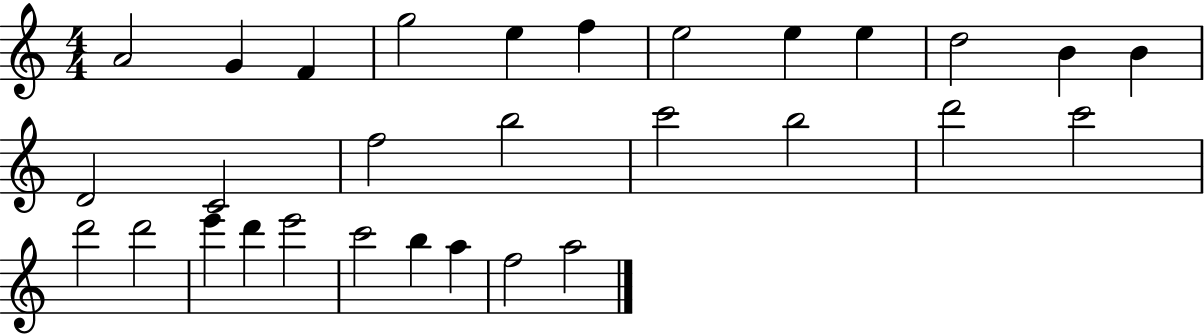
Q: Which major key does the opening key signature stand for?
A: C major